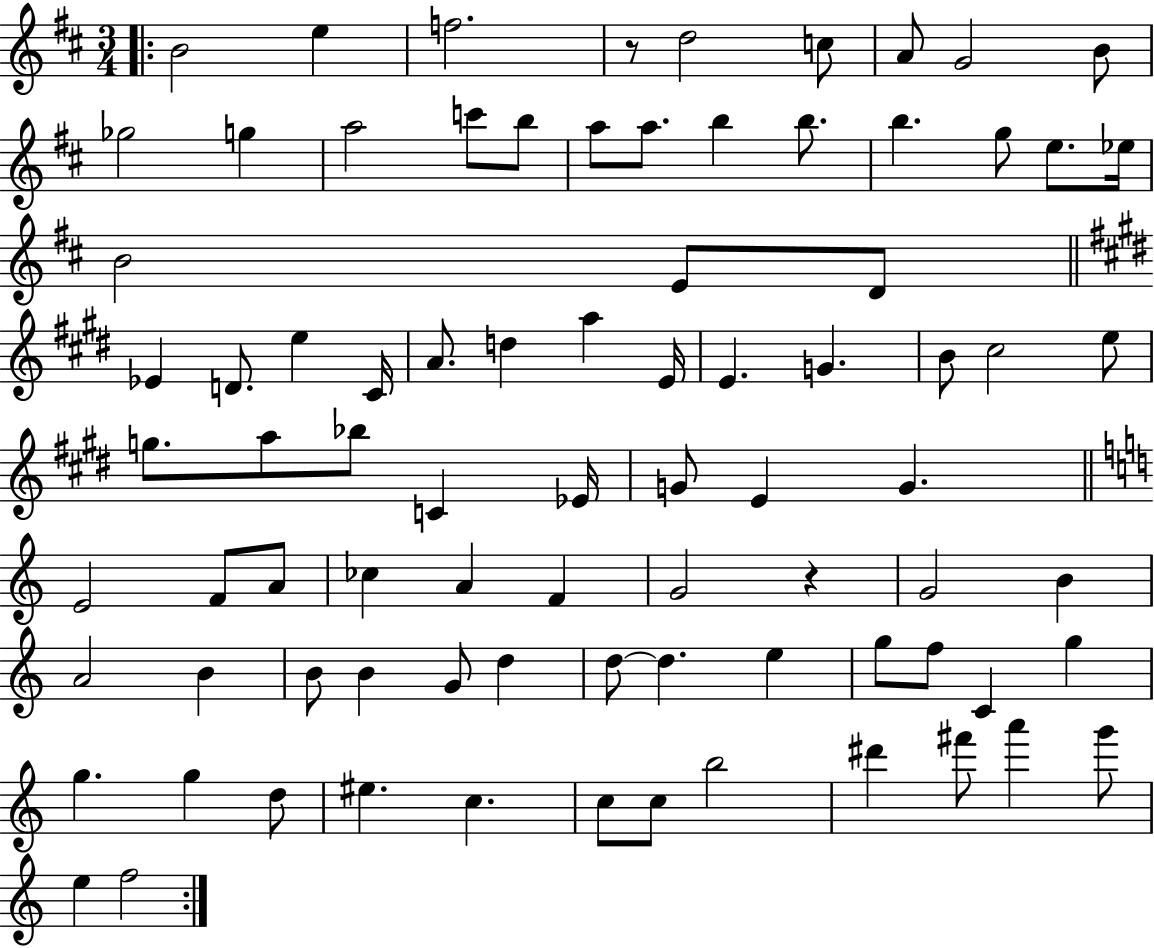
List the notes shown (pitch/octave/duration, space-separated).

B4/h E5/q F5/h. R/e D5/h C5/e A4/e G4/h B4/e Gb5/h G5/q A5/h C6/e B5/e A5/e A5/e. B5/q B5/e. B5/q. G5/e E5/e. Eb5/s B4/h E4/e D4/e Eb4/q D4/e. E5/q C#4/s A4/e. D5/q A5/q E4/s E4/q. G4/q. B4/e C#5/h E5/e G5/e. A5/e Bb5/e C4/q Eb4/s G4/e E4/q G4/q. E4/h F4/e A4/e Cb5/q A4/q F4/q G4/h R/q G4/h B4/q A4/h B4/q B4/e B4/q G4/e D5/q D5/e D5/q. E5/q G5/e F5/e C4/q G5/q G5/q. G5/q D5/e E#5/q. C5/q. C5/e C5/e B5/h D#6/q F#6/e A6/q G6/e E5/q F5/h